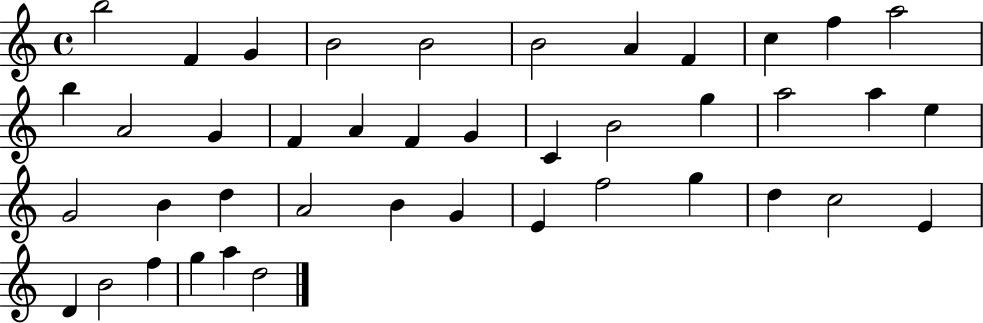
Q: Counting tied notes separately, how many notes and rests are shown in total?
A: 42